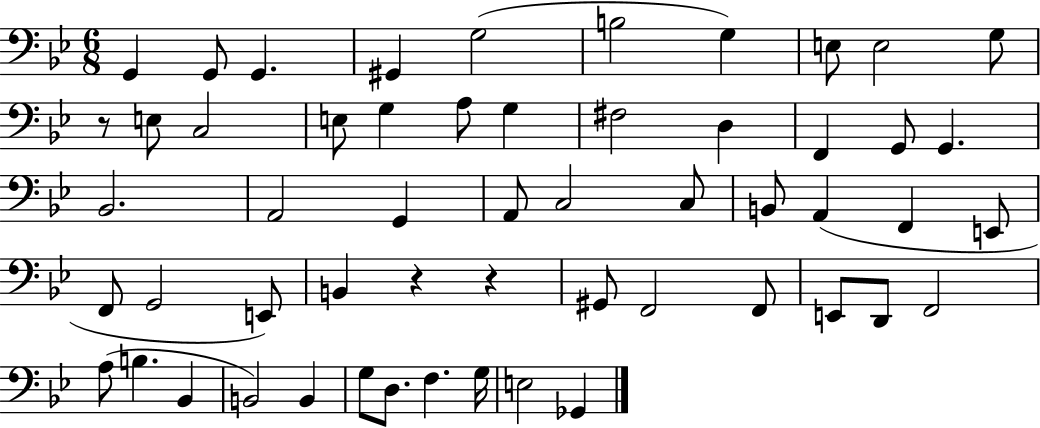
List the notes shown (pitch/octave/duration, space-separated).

G2/q G2/e G2/q. G#2/q G3/h B3/h G3/q E3/e E3/h G3/e R/e E3/e C3/h E3/e G3/q A3/e G3/q F#3/h D3/q F2/q G2/e G2/q. Bb2/h. A2/h G2/q A2/e C3/h C3/e B2/e A2/q F2/q E2/e F2/e G2/h E2/e B2/q R/q R/q G#2/e F2/h F2/e E2/e D2/e F2/h A3/e B3/q. Bb2/q B2/h B2/q G3/e D3/e. F3/q. G3/s E3/h Gb2/q